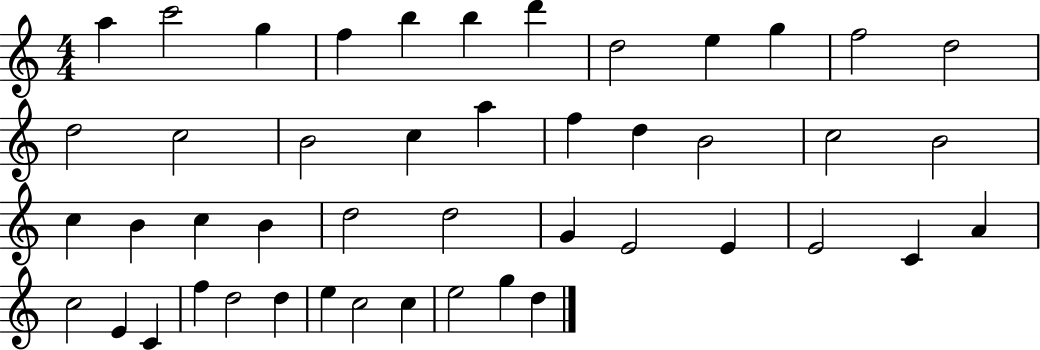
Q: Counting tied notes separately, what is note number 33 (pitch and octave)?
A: C4